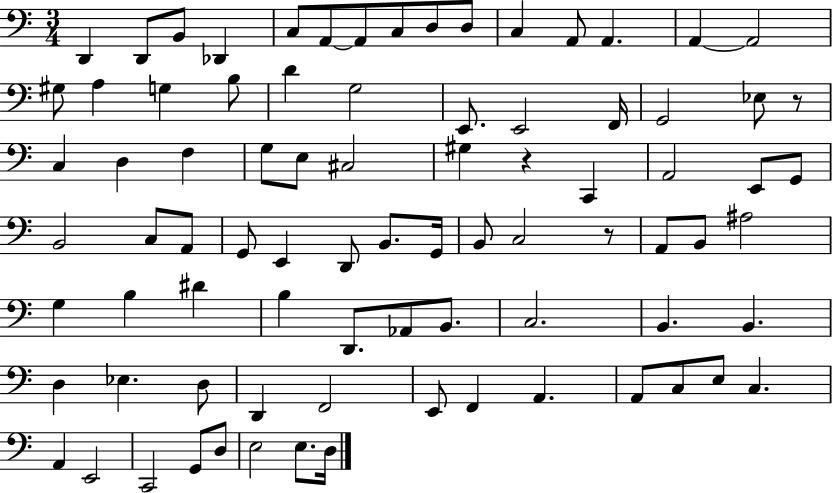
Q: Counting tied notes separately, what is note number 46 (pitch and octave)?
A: B2